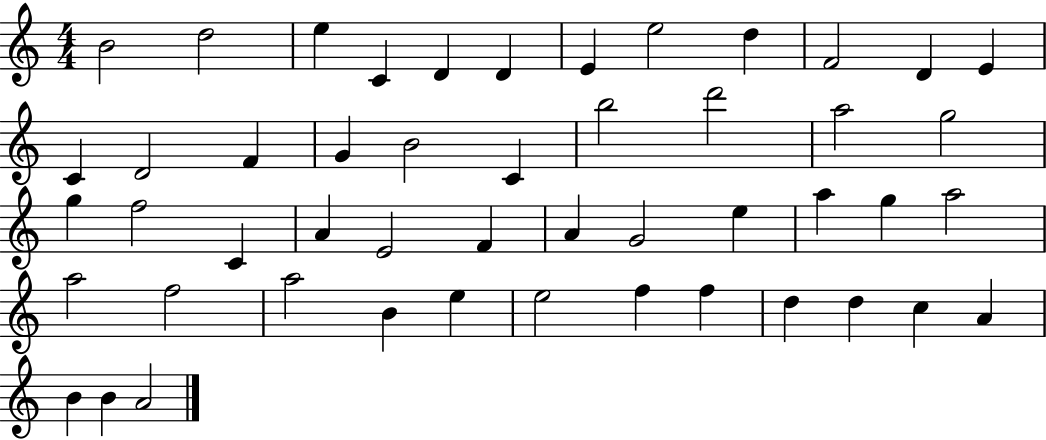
X:1
T:
M:4/4
L:1/8
K:C
B4 d4 | e2 C2 D2 D2 | E2 e4 d2 | F4 D2 E2 |
C2 D4 F2 | G2 B4 C2 | b4 d'4 | a4 g4 |
g2 f4 C2 | A2 E4 F2 | A2 G4 e2 | a2 g2 a4 |
a4 f4 | a4 B2 e2 | e4 f2 f2 | d2 d2 c2 A2 |
B2 B2 A4 |]